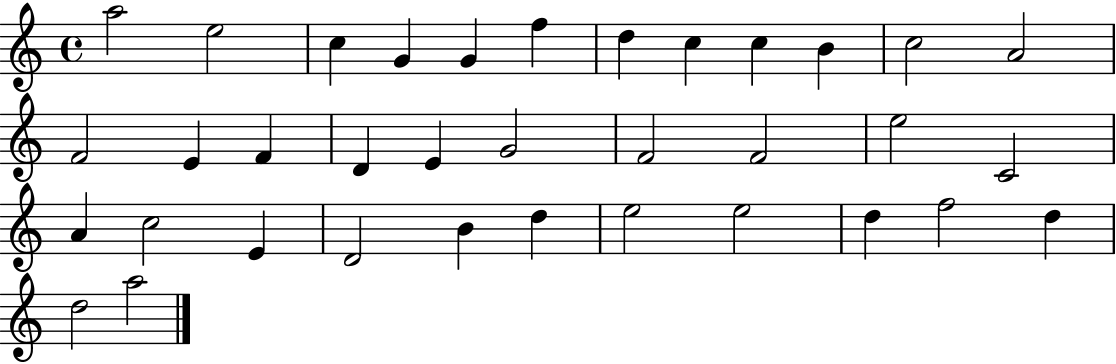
X:1
T:
M:C
L:1/8
K:C
a4 e4 | c2 G2 G2 f2 | d2 c2 c2 B2 | c4 A4 |
F4 E2 F2 | D2 E2 G4 | F4 F4 | e4 C4 |
A2 c4 E2 | D4 B2 d2 | e4 e4 | d2 f4 d2 |
d4 a4 |]